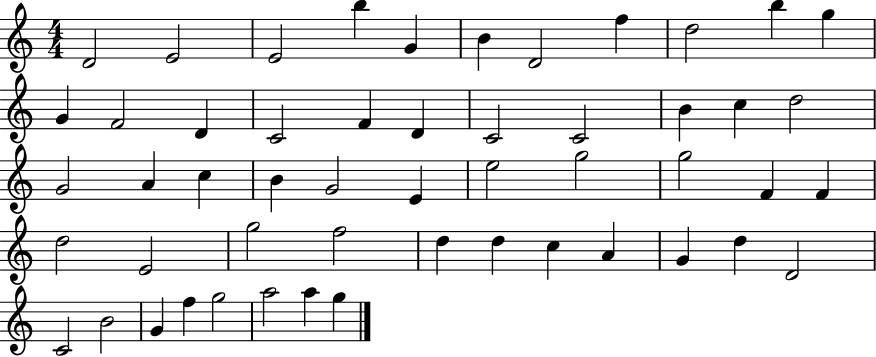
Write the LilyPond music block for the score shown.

{
  \clef treble
  \numericTimeSignature
  \time 4/4
  \key c \major
  d'2 e'2 | e'2 b''4 g'4 | b'4 d'2 f''4 | d''2 b''4 g''4 | \break g'4 f'2 d'4 | c'2 f'4 d'4 | c'2 c'2 | b'4 c''4 d''2 | \break g'2 a'4 c''4 | b'4 g'2 e'4 | e''2 g''2 | g''2 f'4 f'4 | \break d''2 e'2 | g''2 f''2 | d''4 d''4 c''4 a'4 | g'4 d''4 d'2 | \break c'2 b'2 | g'4 f''4 g''2 | a''2 a''4 g''4 | \bar "|."
}